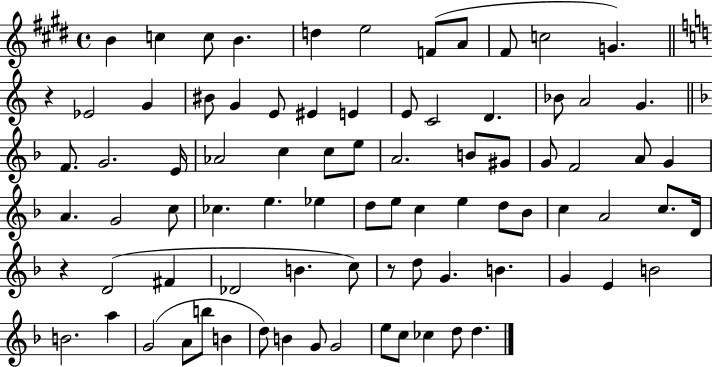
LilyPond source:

{
  \clef treble
  \time 4/4
  \defaultTimeSignature
  \key e \major
  b'4 c''4 c''8 b'4. | d''4 e''2 f'8( a'8 | fis'8 c''2 g'4.) | \bar "||" \break \key c \major r4 ees'2 g'4 | bis'8 g'4 e'8 eis'4 e'4 | e'8 c'2 d'4. | bes'8 a'2 g'4. | \break \bar "||" \break \key f \major f'8. g'2. e'16 | aes'2 c''4 c''8 e''8 | a'2. b'8 gis'8 | g'8 f'2 a'8 g'4 | \break a'4. g'2 c''8 | ces''4. e''4. ees''4 | d''8 e''8 c''4 e''4 d''8 bes'8 | c''4 a'2 c''8. d'16 | \break r4 d'2( fis'4 | des'2 b'4. c''8) | r8 d''8 g'4. b'4. | g'4 e'4 b'2 | \break b'2. a''4 | g'2( a'8 b''8 b'4 | d''8) b'4 g'8 g'2 | e''8 c''8 ces''4 d''8 d''4. | \break \bar "|."
}